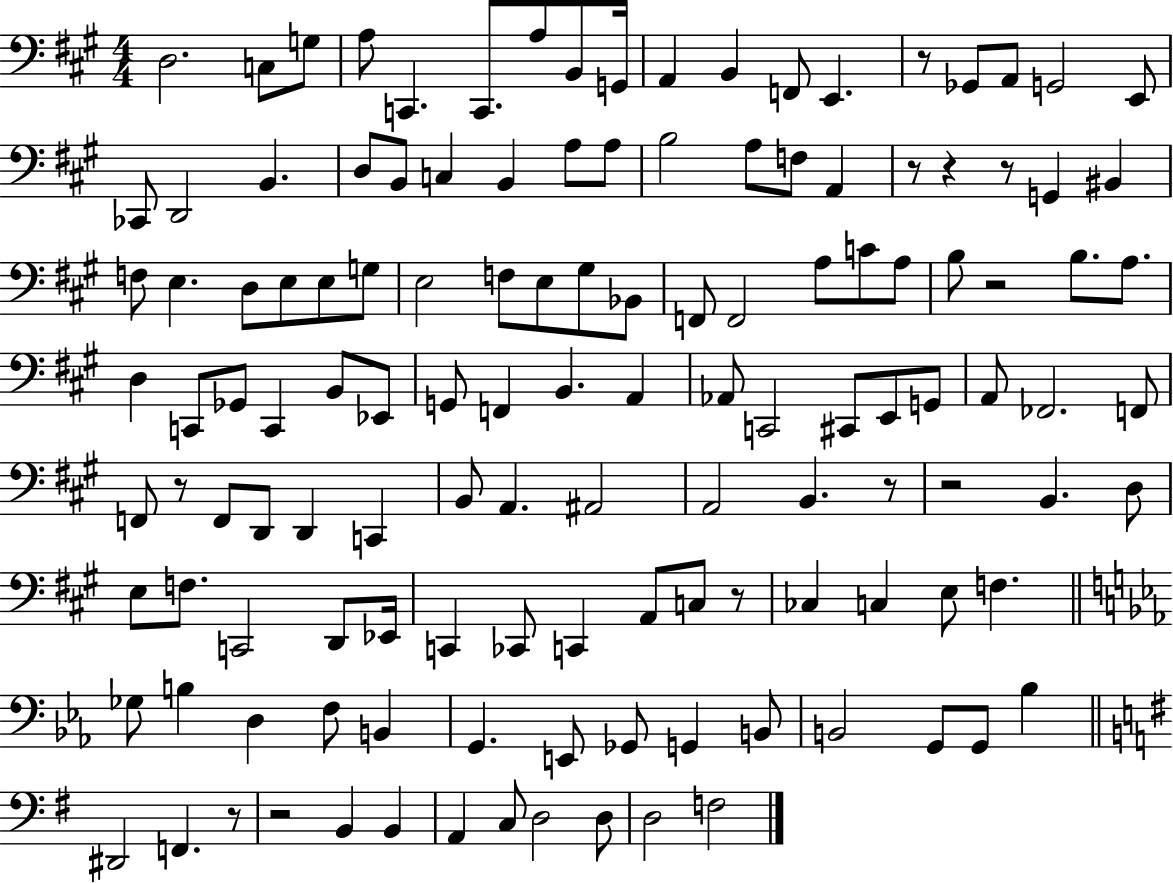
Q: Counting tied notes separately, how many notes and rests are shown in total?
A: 130